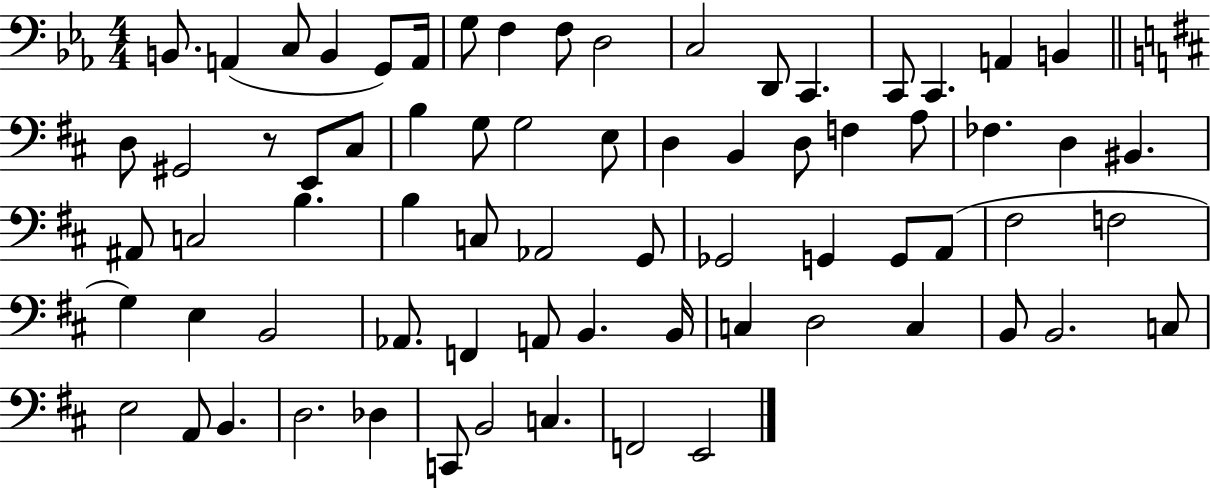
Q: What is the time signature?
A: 4/4